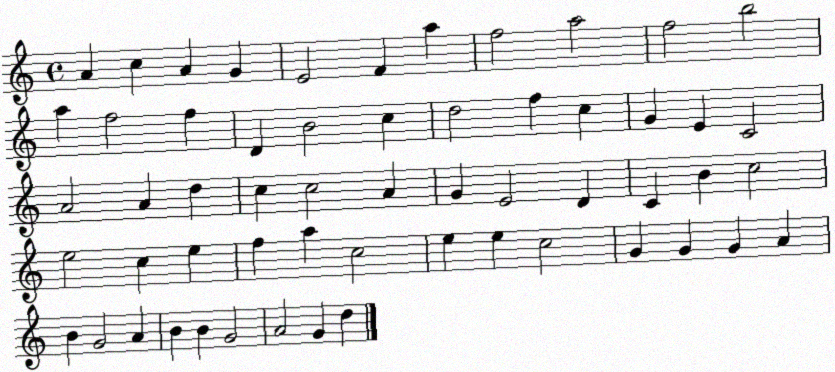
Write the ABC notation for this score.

X:1
T:
M:C
L:1/8
K:C
A2 c2 A2 G2 | E4 F2 a2 | f4 a4 | f4 b4 |
a2 f4 f2 | D2 B4 c2 | d4 f2 c2 | G2 E2 C4 |
A4 A2 d2 | c2 c4 A2 | G2 E4 D2 | C2 B2 c4 |
e4 c2 e2 | f2 a2 c4 | e2 e2 c4 | G2 G2 G2 A2 |
B2 G4 A2 | B2 B2 G4 | A4 G2 d2 |]